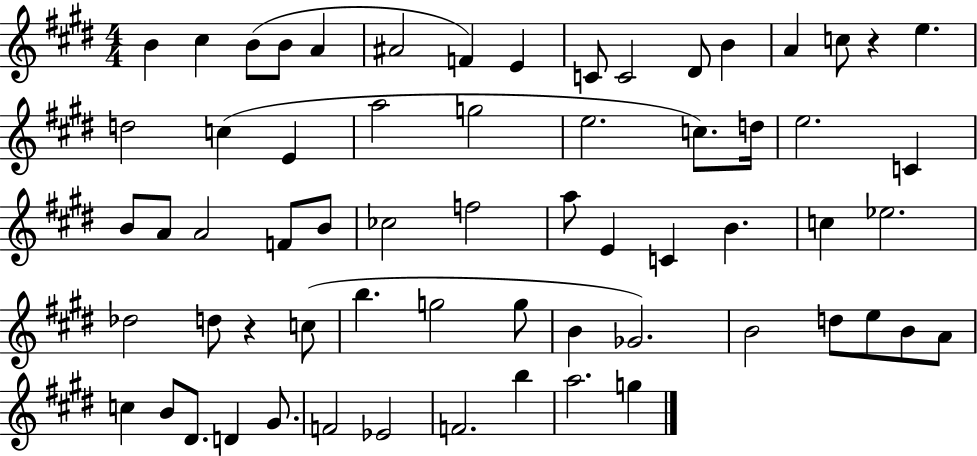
B4/q C#5/q B4/e B4/e A4/q A#4/h F4/q E4/q C4/e C4/h D#4/e B4/q A4/q C5/e R/q E5/q. D5/h C5/q E4/q A5/h G5/h E5/h. C5/e. D5/s E5/h. C4/q B4/e A4/e A4/h F4/e B4/e Cb5/h F5/h A5/e E4/q C4/q B4/q. C5/q Eb5/h. Db5/h D5/e R/q C5/e B5/q. G5/h G5/e B4/q Gb4/h. B4/h D5/e E5/e B4/e A4/e C5/q B4/e D#4/e. D4/q G#4/e. F4/h Eb4/h F4/h. B5/q A5/h. G5/q